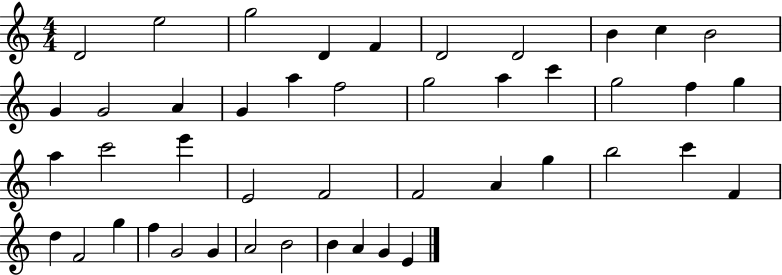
D4/h E5/h G5/h D4/q F4/q D4/h D4/h B4/q C5/q B4/h G4/q G4/h A4/q G4/q A5/q F5/h G5/h A5/q C6/q G5/h F5/q G5/q A5/q C6/h E6/q E4/h F4/h F4/h A4/q G5/q B5/h C6/q F4/q D5/q F4/h G5/q F5/q G4/h G4/q A4/h B4/h B4/q A4/q G4/q E4/q